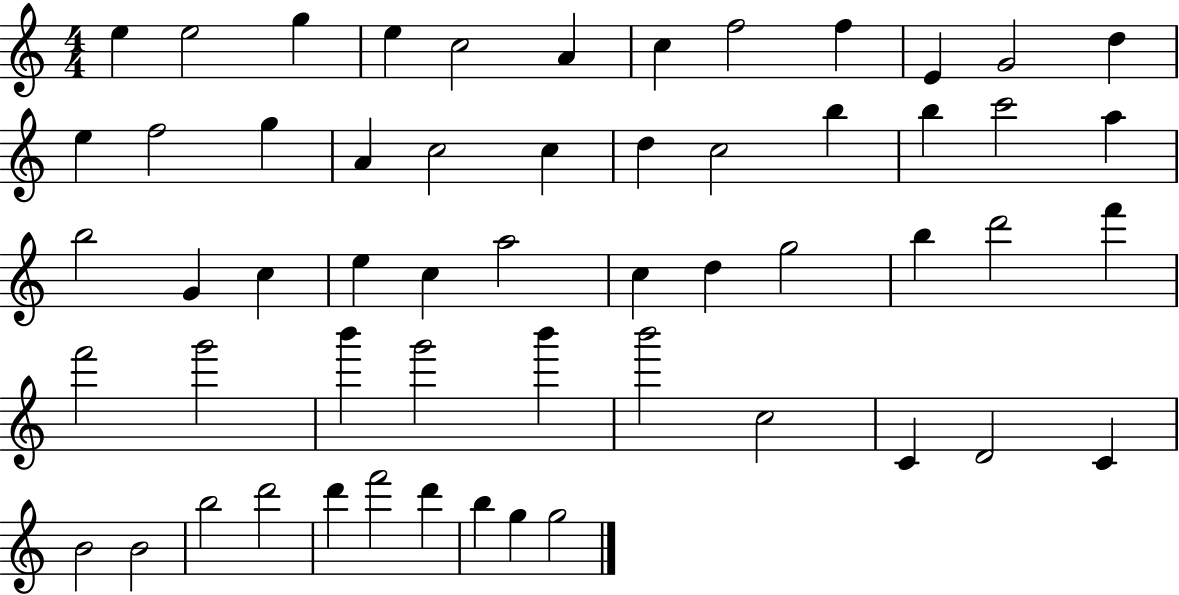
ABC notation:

X:1
T:
M:4/4
L:1/8
K:C
e2 e4 g2 | e2 c4 A2 | c2 f4 f2 | E2 G4 d2 |
e2 f4 g2 | A2 c4 c2 | d2 c4 b2 | b2 c'4 a2 |
b4 G2 c2 | e2 c2 a4 | c2 d2 g4 | b2 d'4 f'2 |
f'4 g'4 | b'2 g'4 b'2 | b'4 c4 | C2 D4 C2 |
B4 B4 | b4 d'4 | d'2 f'4 d'2 | b2 g2 g4 |]